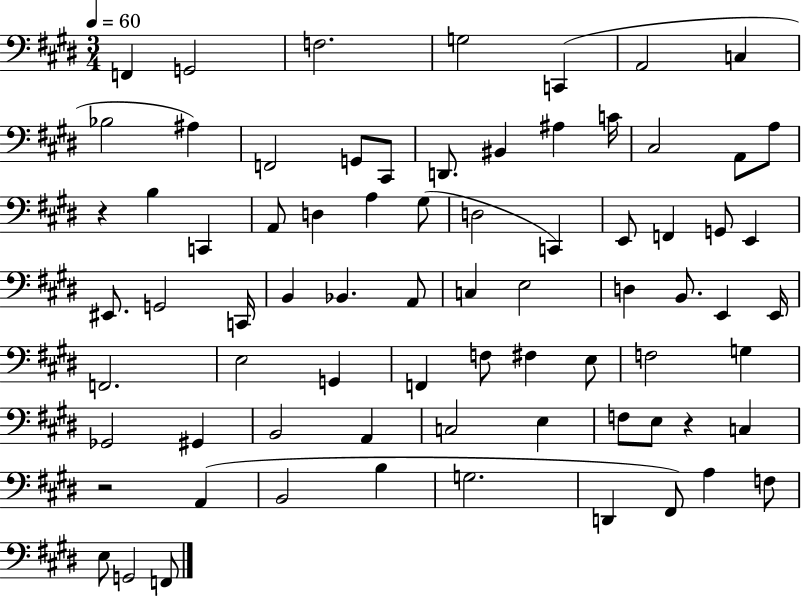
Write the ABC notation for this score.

X:1
T:
M:3/4
L:1/8
Q:1/4=60
K:E clef=bass
=F,,2 =G,,4 | =F,6 | =G,4 (=C,,2 | A,,4 =C,2 |
_B,4 ^A,2) | =F,,4 =G,, C,, | =D,,3/2 ^B,,2 ^A,2 =C/2 | C,4 A,, A, |
z2 B,2 =C,,2 | A,, =D,2 A,2 (G, | =D,4 =C,,2) | E,, =F,,2 =G,, E,,2 |
^E,,3/2 =G,,4 =C,,/2 | B,,2 _B,,3 A,, | =C,2 E,4 | =D,2 B,,3/2 E,,2 E,,/2 |
=F,,6 | E,4 =G,,2 | =F,,2 =F, ^F,2 E, | =F,4 =G,2 |
_G,,4 ^G,,2 | B,,4 A,,2 | =C,4 E,2 | =F, E, z2 =C,2 |
z4 (A,,2 | B,,4 B,2 | =G,6 | =D,,2 F,,) A,2 =F, |
E, =G,,4 =F,, |]